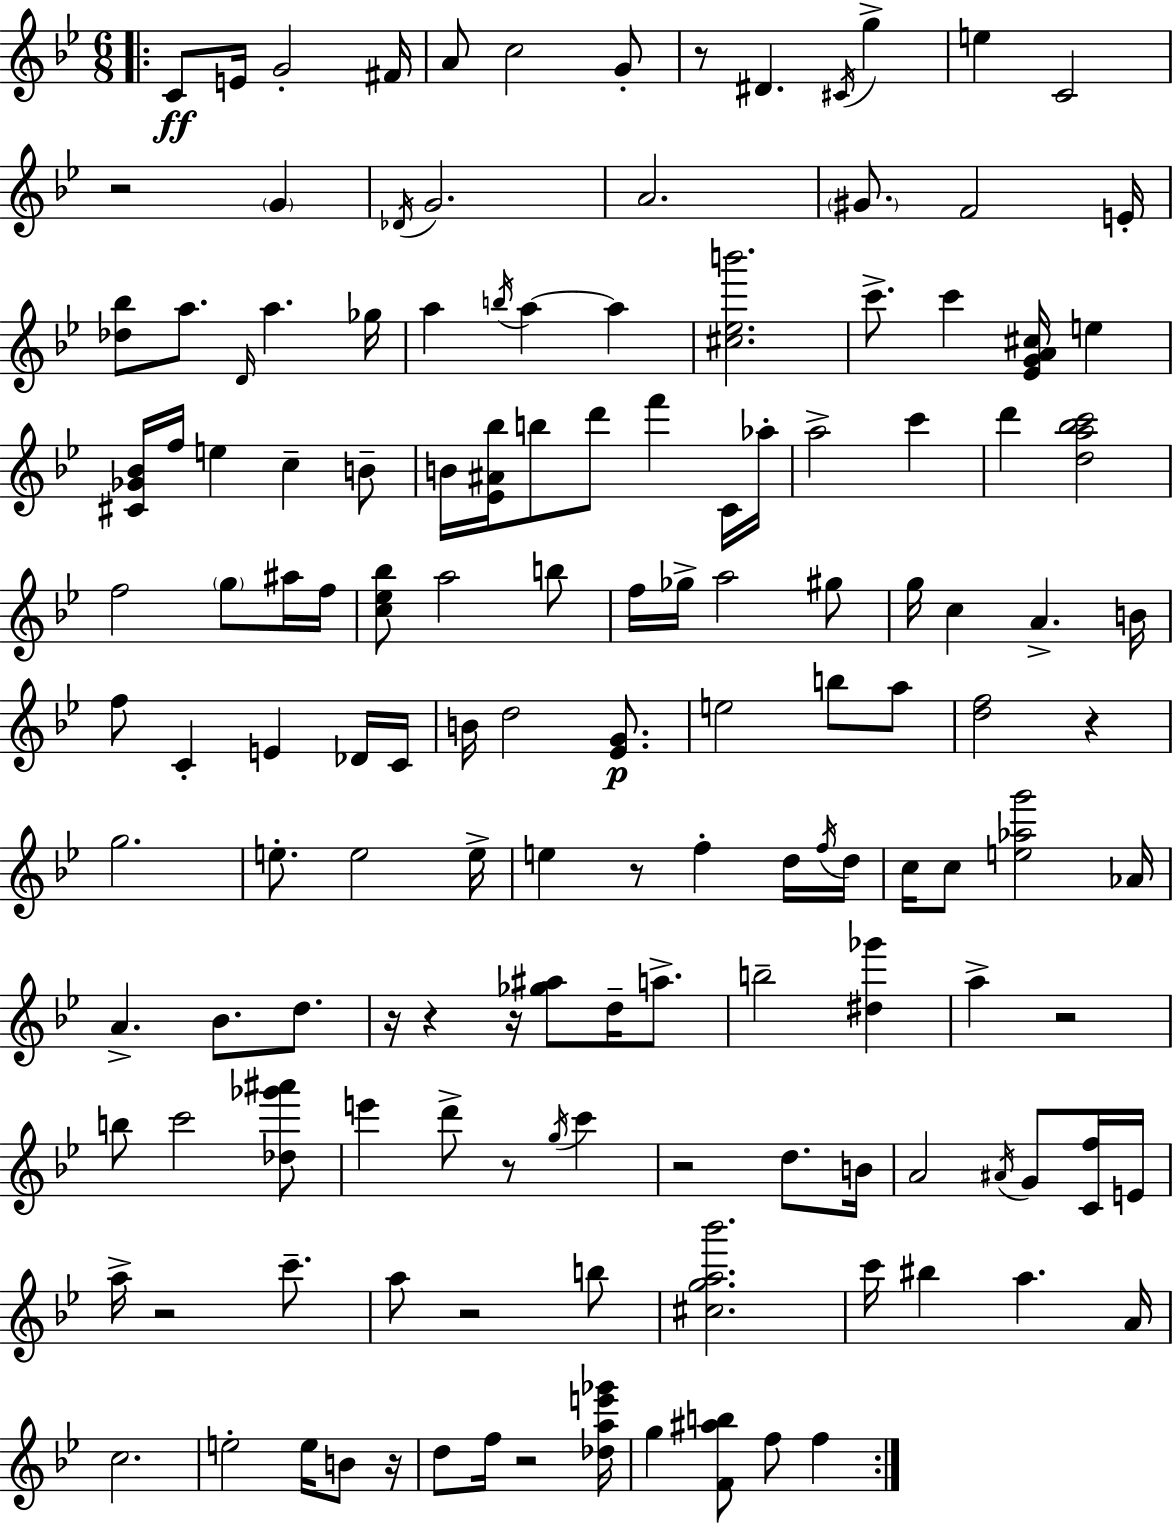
C4/e E4/s G4/h F#4/s A4/e C5/h G4/e R/e D#4/q. {C#4/s} G5/q E5/q C4/h R/h G4/q {Db4/s} G4/h. A4/h. G#4/e. F4/h E4/s [Db5,Bb5]/e A5/e. {D4/s} A5/q. Gb5/s A5/q {B5/s} A5/q A5/q [C#5,Eb5,B6]/h. C6/e. C6/q [Eb4,G4,A4,C#5]/s E5/q [C#4,Gb4,Bb4]/s F5/s E5/q C5/q B4/e B4/s [Eb4,A#4,Bb5]/s B5/e D6/e F6/q C4/s Ab5/s A5/h C6/q D6/q [D5,A5,Bb5,C6]/h F5/h G5/e A#5/s F5/s [C5,Eb5,Bb5]/e A5/h B5/e F5/s Gb5/s A5/h G#5/e G5/s C5/q A4/q. B4/s F5/e C4/q E4/q Db4/s C4/s B4/s D5/h [Eb4,G4]/e. E5/h B5/e A5/e [D5,F5]/h R/q G5/h. E5/e. E5/h E5/s E5/q R/e F5/q D5/s {F5/s} D5/s C5/s C5/e [E5,Ab5,G6]/h Ab4/s A4/q. Bb4/e. D5/e. R/s R/q R/s [Gb5,A#5]/e D5/s A5/e. B5/h [D#5,Gb6]/q A5/q R/h B5/e C6/h [Db5,Gb6,A#6]/e E6/q D6/e R/e {G5/s} C6/q R/h D5/e. B4/s A4/h {A#4/s} G4/e [C4,F5]/s E4/s A5/s R/h C6/e. A5/e R/h B5/e [C#5,G5,A5,Bb6]/h. C6/s B#5/q A5/q. A4/s C5/h. E5/h E5/s B4/e R/s D5/e F5/s R/h [Db5,A5,E6,Gb6]/s G5/q [F4,A#5,B5]/e F5/e F5/q